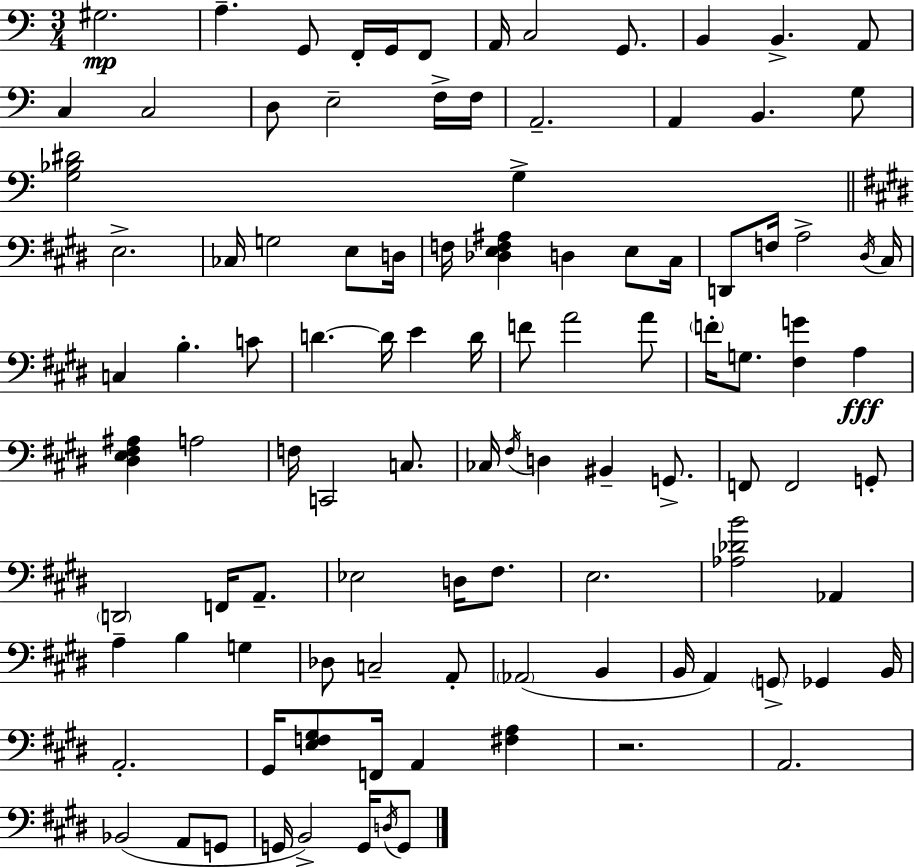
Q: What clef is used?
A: bass